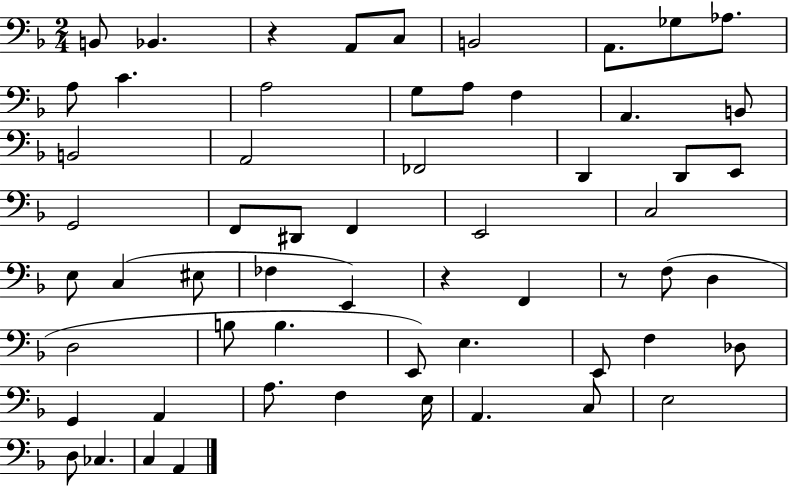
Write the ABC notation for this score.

X:1
T:
M:2/4
L:1/8
K:F clef=bass
=B,, _B,,3 | z2 A,, C, | =B,,4 | A,,3/2 _G, _A,3/2 |
A, C3 | A,4 | G, A, F,2 | A,,3 =B,, |
=B,,4 | A,,4 | _F,,4 | D,,2 D,, E,, |
G,,4 | F,, ^D,, F,,2 | E,,4 | C,4 |
E, (C,2 ^E, | _F,2 E,,2) | z2 F,,2 | z (F, D,2 |
D,4 | =B, =B,3 | E,,) E,3 | E,, F,2 _D, |
G,,2 A,,2 | A,3/2 F,2 E,/2 | A,,3 C, | E,4 |
D, _C,3 | C,2 A,,2 |]